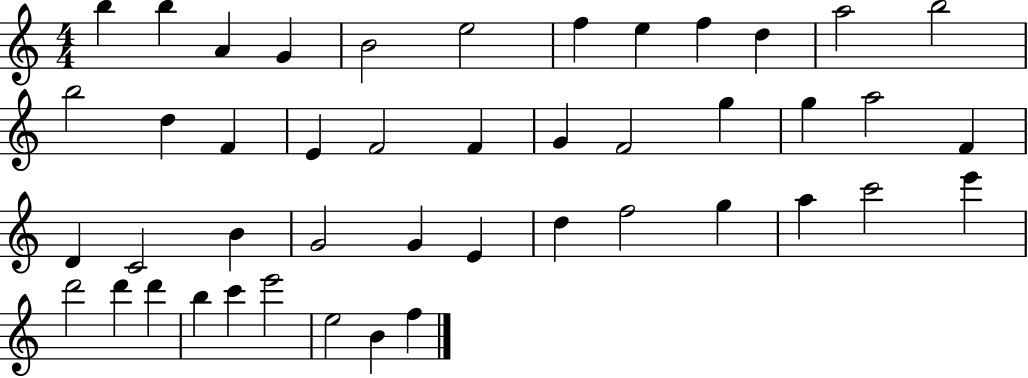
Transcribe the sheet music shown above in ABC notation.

X:1
T:
M:4/4
L:1/8
K:C
b2 b2 A2 G2 | B4 e4 | f2 e2 f2 d2 | a4 b4 |
b4 d2 F2 | E2 F4 F2 | G2 F4 g2 | g2 a4 F2 |
D2 C4 B2 | G4 G2 E2 | d2 f4 g2 | a2 c'4 e'2 |
d'4 d'2 d'2 | b2 c'2 e'4 | e4 B2 f2 |]